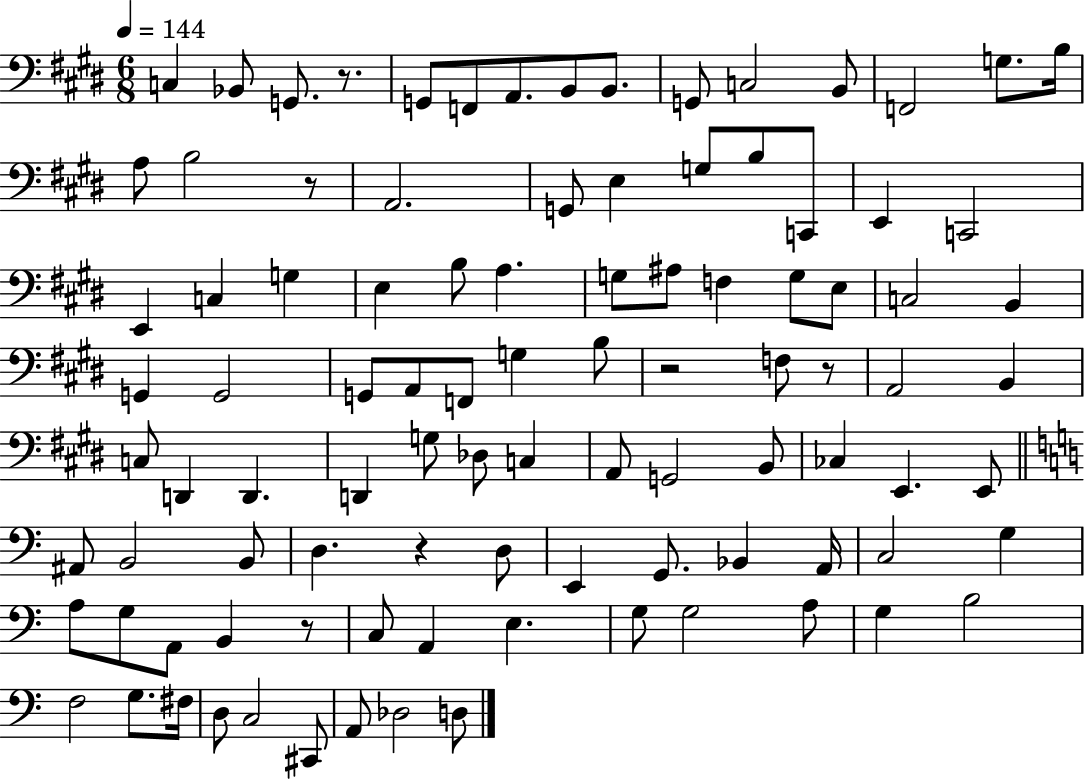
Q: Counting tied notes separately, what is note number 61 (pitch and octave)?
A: A#2